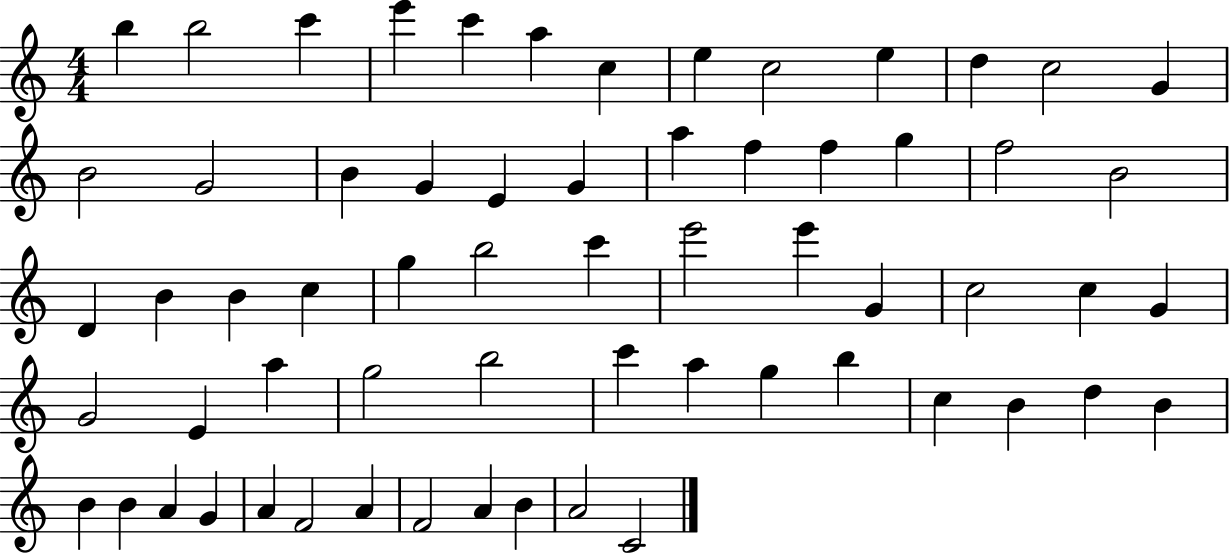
X:1
T:
M:4/4
L:1/8
K:C
b2 b4 c'2 | e'2 c'2 a2 c2 | e2 c4 e2 | d2 c4 G2 |
B4 G4 | B2 G2 E2 G2 | a2 f2 f2 g2 | f4 B4 |
D2 B2 B2 c2 | g2 b4 c'2 | e'4 e'2 G2 | c4 c2 G2 |
G4 E2 a2 | g4 b4 | c'2 a2 g2 b2 | c2 B2 d2 B2 |
B2 B2 A2 G2 | A2 F4 A2 | F4 A2 B2 | A4 C4 |]